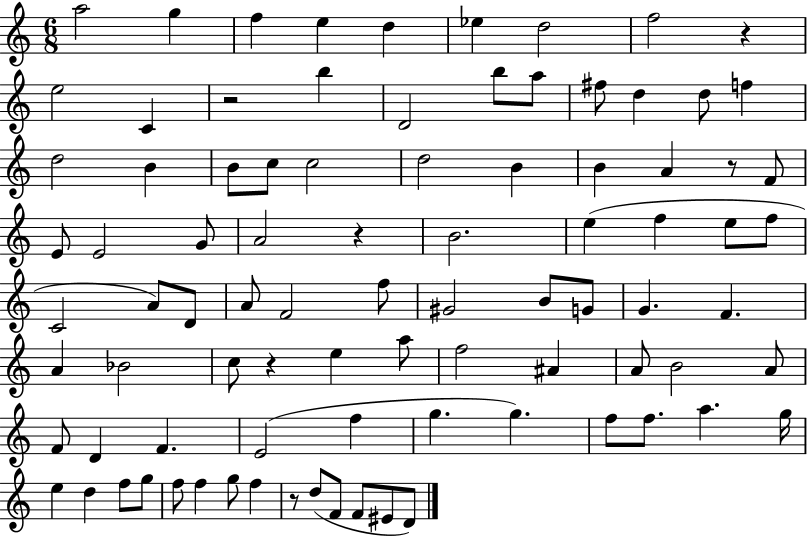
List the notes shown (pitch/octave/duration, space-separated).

A5/h G5/q F5/q E5/q D5/q Eb5/q D5/h F5/h R/q E5/h C4/q R/h B5/q D4/h B5/e A5/e F#5/e D5/q D5/e F5/q D5/h B4/q B4/e C5/e C5/h D5/h B4/q B4/q A4/q R/e F4/e E4/e E4/h G4/e A4/h R/q B4/h. E5/q F5/q E5/e F5/e C4/h A4/e D4/e A4/e F4/h F5/e G#4/h B4/e G4/e G4/q. F4/q. A4/q Bb4/h C5/e R/q E5/q A5/e F5/h A#4/q A4/e B4/h A4/e F4/e D4/q F4/q. E4/h F5/q G5/q. G5/q. F5/e F5/e. A5/q. G5/s E5/q D5/q F5/e G5/e F5/e F5/q G5/e F5/q R/e D5/e F4/e F4/e E#4/e D4/e